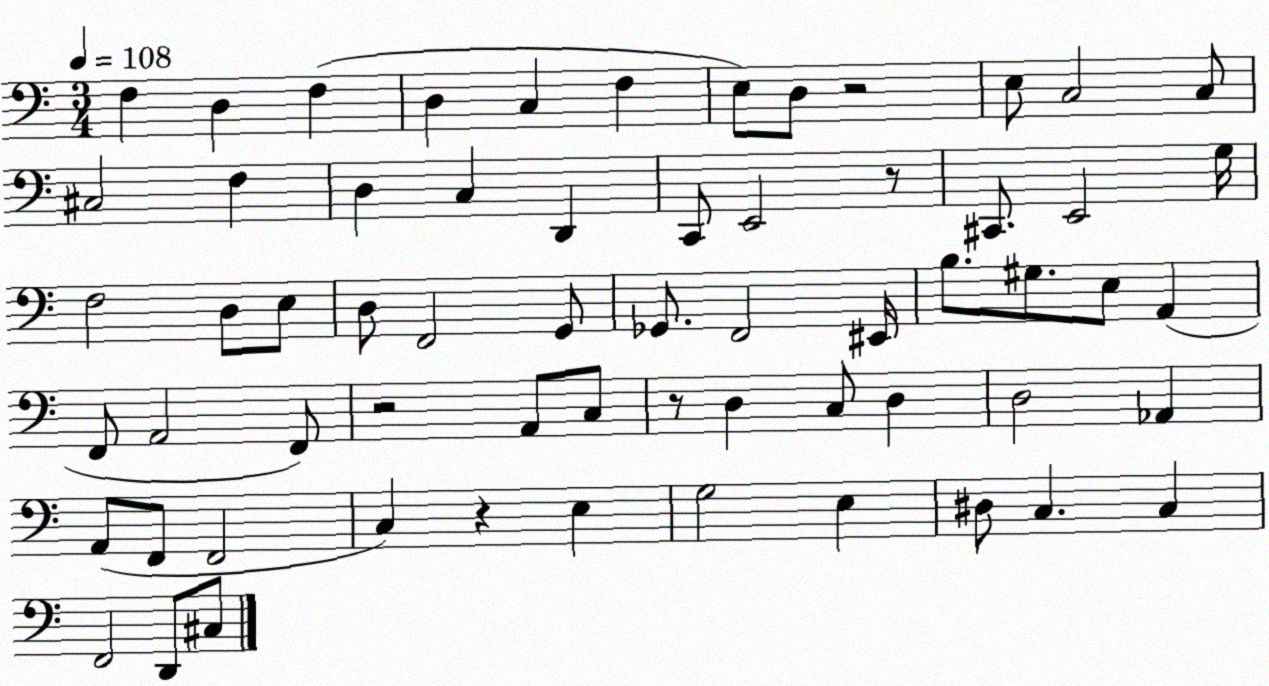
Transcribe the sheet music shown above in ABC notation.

X:1
T:
M:3/4
L:1/8
Q:1/4=108
K:C clef=bass
F,2 D,2 (F,2 | D,2 C,2 F,2 | E,) D, z4 | E, C,4 C, |
^C,4 F,2 | D,2 C,2 D,,2 | C,, E,,4 z | ^C,,3/2 E,,4 G,/2 |
F,4 D, E, | D, F,,4 G,, | _G,,3/2 F,,4 ^E,,/2 | B,3/2 ^G,3/2 E, (A,,2 |
F,, A,,4 F,,) | z4 A,, C, | z D,2 C, D,2 | D,4 _A,,2 |
(A,, F,, F,,4 | C,2) z2 E,2 | G,4 E,2 | ^D, C,3 C,2 |
F,,4 D,, ^C, |]